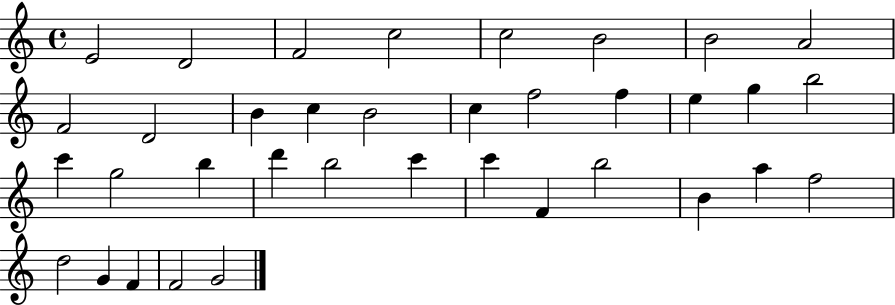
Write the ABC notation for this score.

X:1
T:
M:C
L:1/8
K:C
E4 D4 | F4 c4 | c4 B4 | B4 A4 |
F4 D4 | B2 c2 B4 | c2 f4 f2 | e2 g2 b4 |
c'2 g4 b2 | d'2 b4 c'2 | c'2 F2 b4 | B2 a2 f4 |
d4 G2 F2 | F4 G4 |]